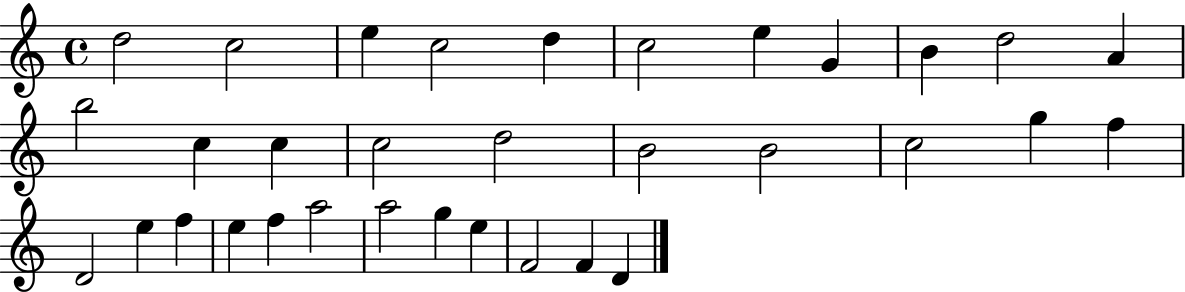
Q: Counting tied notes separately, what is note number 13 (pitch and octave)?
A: C5